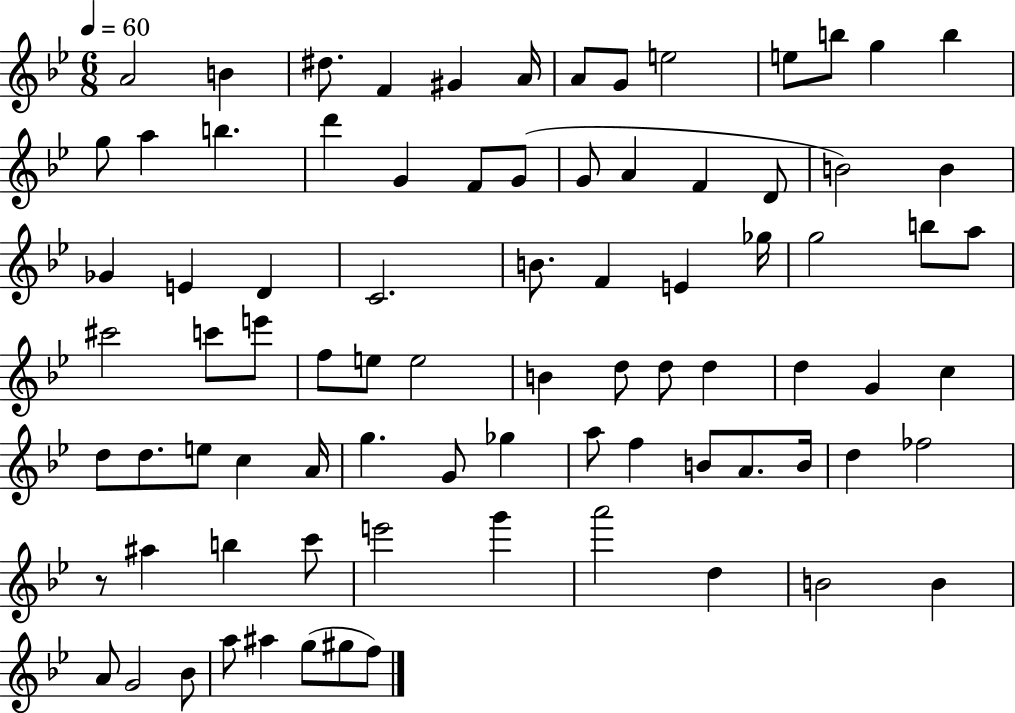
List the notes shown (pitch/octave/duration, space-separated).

A4/h B4/q D#5/e. F4/q G#4/q A4/s A4/e G4/e E5/h E5/e B5/e G5/q B5/q G5/e A5/q B5/q. D6/q G4/q F4/e G4/e G4/e A4/q F4/q D4/e B4/h B4/q Gb4/q E4/q D4/q C4/h. B4/e. F4/q E4/q Gb5/s G5/h B5/e A5/e C#6/h C6/e E6/e F5/e E5/e E5/h B4/q D5/e D5/e D5/q D5/q G4/q C5/q D5/e D5/e. E5/e C5/q A4/s G5/q. G4/e Gb5/q A5/e F5/q B4/e A4/e. B4/s D5/q Fb5/h R/e A#5/q B5/q C6/e E6/h G6/q A6/h D5/q B4/h B4/q A4/e G4/h Bb4/e A5/e A#5/q G5/e G#5/e F5/e